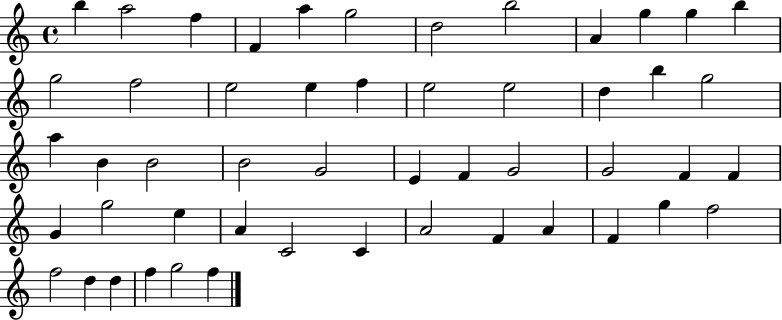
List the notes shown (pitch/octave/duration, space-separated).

B5/q A5/h F5/q F4/q A5/q G5/h D5/h B5/h A4/q G5/q G5/q B5/q G5/h F5/h E5/h E5/q F5/q E5/h E5/h D5/q B5/q G5/h A5/q B4/q B4/h B4/h G4/h E4/q F4/q G4/h G4/h F4/q F4/q G4/q G5/h E5/q A4/q C4/h C4/q A4/h F4/q A4/q F4/q G5/q F5/h F5/h D5/q D5/q F5/q G5/h F5/q